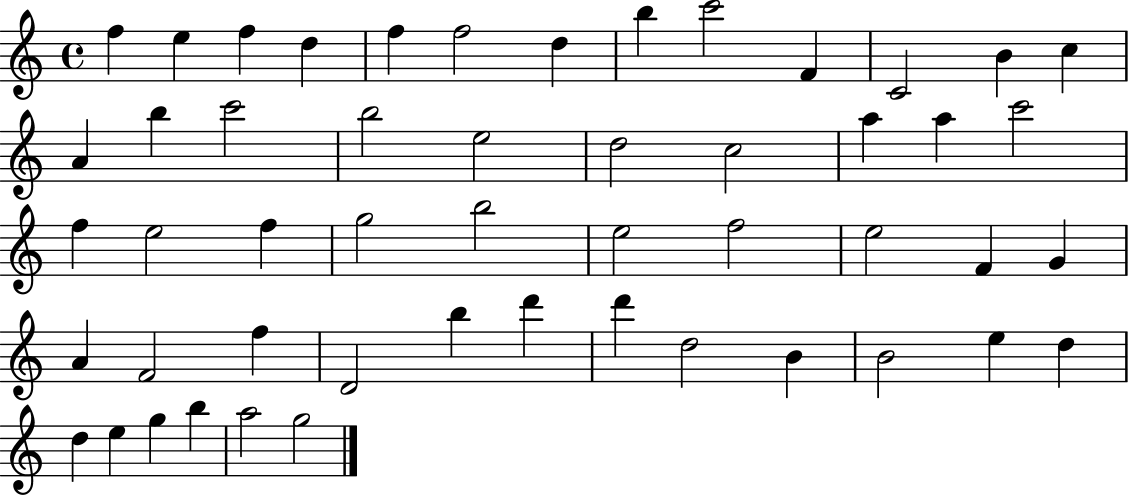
F5/q E5/q F5/q D5/q F5/q F5/h D5/q B5/q C6/h F4/q C4/h B4/q C5/q A4/q B5/q C6/h B5/h E5/h D5/h C5/h A5/q A5/q C6/h F5/q E5/h F5/q G5/h B5/h E5/h F5/h E5/h F4/q G4/q A4/q F4/h F5/q D4/h B5/q D6/q D6/q D5/h B4/q B4/h E5/q D5/q D5/q E5/q G5/q B5/q A5/h G5/h